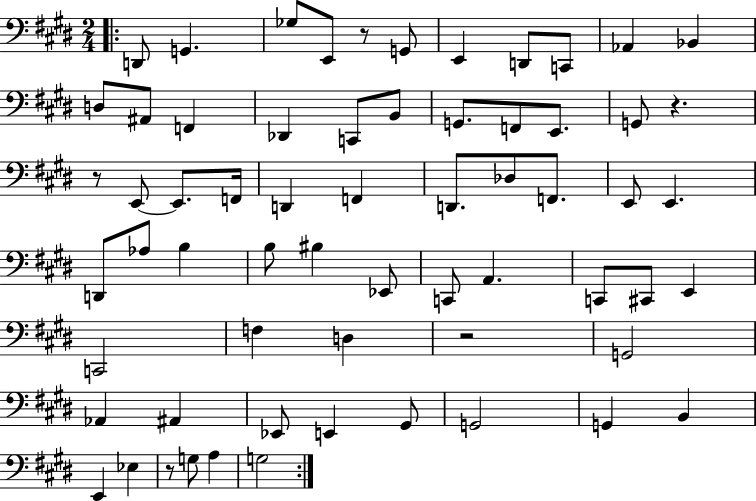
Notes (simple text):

D2/e G2/q. Gb3/e E2/e R/e G2/e E2/q D2/e C2/e Ab2/q Bb2/q D3/e A#2/e F2/q Db2/q C2/e B2/e G2/e. F2/e E2/e. G2/e R/q. R/e E2/e E2/e. F2/s D2/q F2/q D2/e. Db3/e F2/e. E2/e E2/q. D2/e Ab3/e B3/q B3/e B#3/q Eb2/e C2/e A2/q. C2/e C#2/e E2/q C2/h F3/q D3/q R/h G2/h Ab2/q A#2/q Eb2/e E2/q G#2/e G2/h G2/q B2/q E2/q Eb3/q R/e G3/e A3/q G3/h